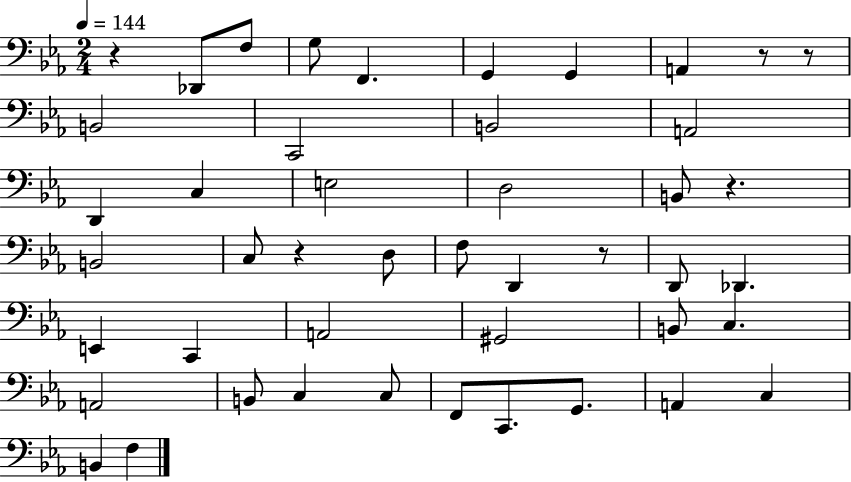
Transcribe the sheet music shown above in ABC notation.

X:1
T:
M:2/4
L:1/8
Q:1/4=144
K:Eb clef=bass
z2 _D,, F, | G, F,,3 | G,,2 G,,2 | =A,,2 z z |
=B,,4 | C,,4 | =B,,4 | =A,,4 |
D,,2 C,2 | =E,4 | D,4 | =B,, z3 |
=B,,4 | C, z2 D, | F, D,,2 z | D,, _D,,3 |
=E,,2 C,,2 | =A,,4 | ^G,,4 | =B,, C,3 |
=A,,4 | =B,, C,2 C, | F,, C,,3/2 G,,3/2 | =A,,2 C,2 |
=B,,2 F,2 |]